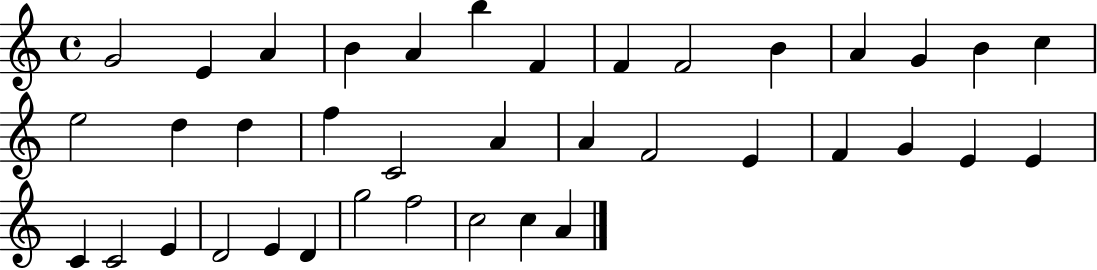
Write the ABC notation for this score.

X:1
T:
M:C
L:1/8
K:C
G4 E2 A2 | B2 A2 b2 F2 | F2 F4 B2 | A2 G2 B2 c2 |
e4 d2 d2 | f2 C4 A2 | A2 F4 E2 | F2 G2 E2 E2 |
C2 C4 E2 | D4 E2 D2 | g4 f4 | c4 c2 A2 |]